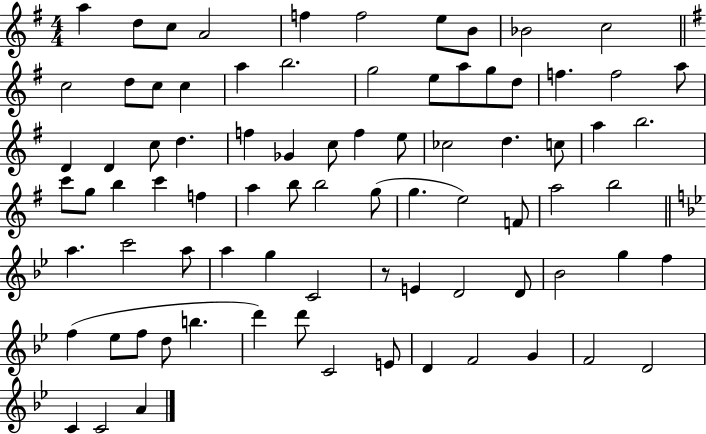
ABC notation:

X:1
T:
M:4/4
L:1/8
K:G
a2 d c A4 | =f2 =f4 e B | _B4 c4 ||
K:G
c4 d c c2 | a2 b6 | g4 e a g d | =f3 =f4 a |
D2 D2 c d3 | =f2 _G2 c =f2 e | _c4 d3 =c | a2 b6 |
c' g b2 c'2 =f2 | a2 b b4 (g | g3 e4) =F | a4 b4 ||
K:Bb
a3 c'4 a | a2 g2 C4 | z =E2 D4 D | B4 g2 f2 |
(f2 e f d =b3 | d'2) d' C4 =E | D2 F4 G2 | F4 D4 |
C2 C4 A2 |]